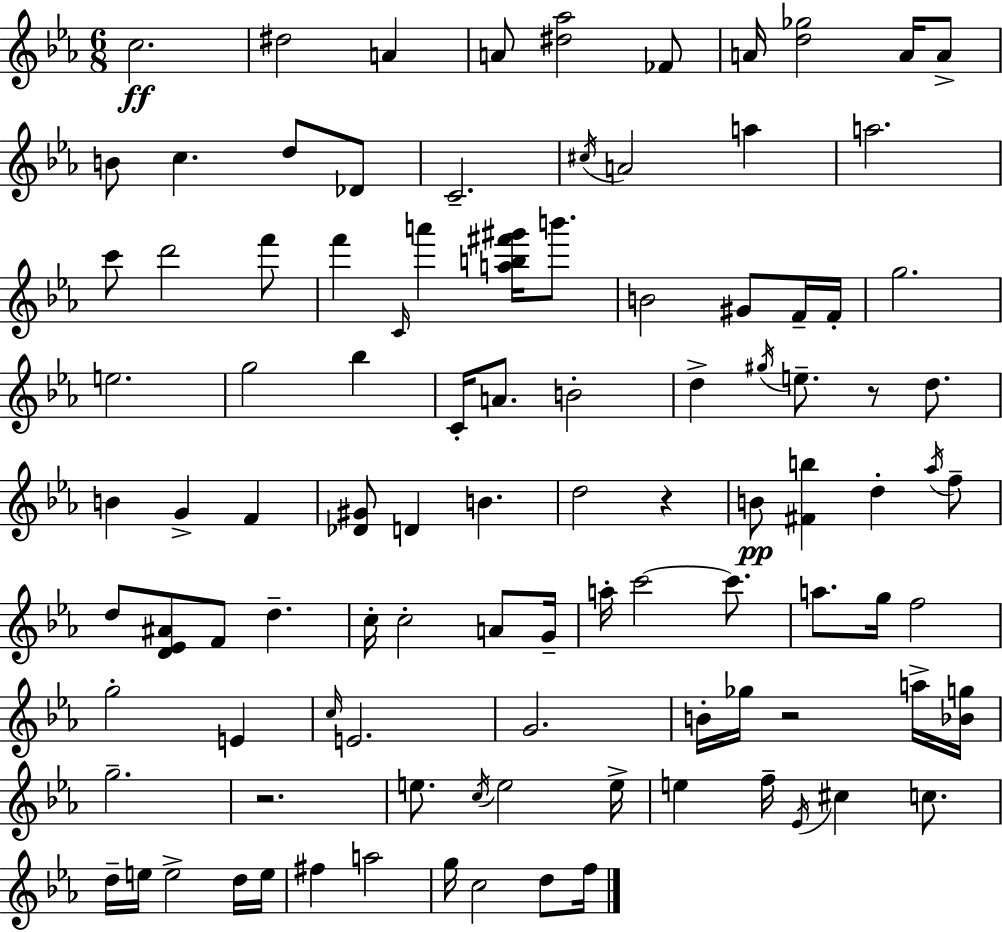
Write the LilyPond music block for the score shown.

{
  \clef treble
  \numericTimeSignature
  \time 6/8
  \key ees \major
  c''2.\ff | dis''2 a'4 | a'8 <dis'' aes''>2 fes'8 | a'16 <d'' ges''>2 a'16 a'8-> | \break b'8 c''4. d''8 des'8 | c'2.-- | \acciaccatura { cis''16 } a'2 a''4 | a''2. | \break c'''8 d'''2 f'''8 | f'''4 \grace { c'16 } a'''4 <a'' b'' fis''' gis'''>16 b'''8. | b'2 gis'8 f'16-- f'16-. | g''2. | \break e''2. | g''2 bes''4 | c'16-. a'8. b'2-. | d''4-> \acciaccatura { gis''16 } e''8.-- r8 d''8. | \break b'4 g'4-> f'4 | <des' gis'>8 d'4 b'4. | d''2 r4 | b'8\pp <fis' b''>4 d''4-. \acciaccatura { aes''16 } f''8-- | \break d''8 <d' ees' ais'>8 f'8 d''4.-- | c''16-. c''2-. a'8 g'16-- | a''16-. c'''2~ c'''8. | a''8. g''16 f''2 | \break g''2-. e'4 | \grace { c''16 } e'2. | g'2. | b'16-. ges''16 r2 a''16-> <bes' g''>16 | \break g''2.-- | r2. | e''8. \acciaccatura { c''16 } e''2 e''16-> | e''4 f''16-- \acciaccatura { ees'16 } cis''4 c''8. | \break d''16-- e''16 e''2-> d''16 e''16 | fis''4 a''2 | g''16 c''2 d''8 f''16 | \bar "|."
}